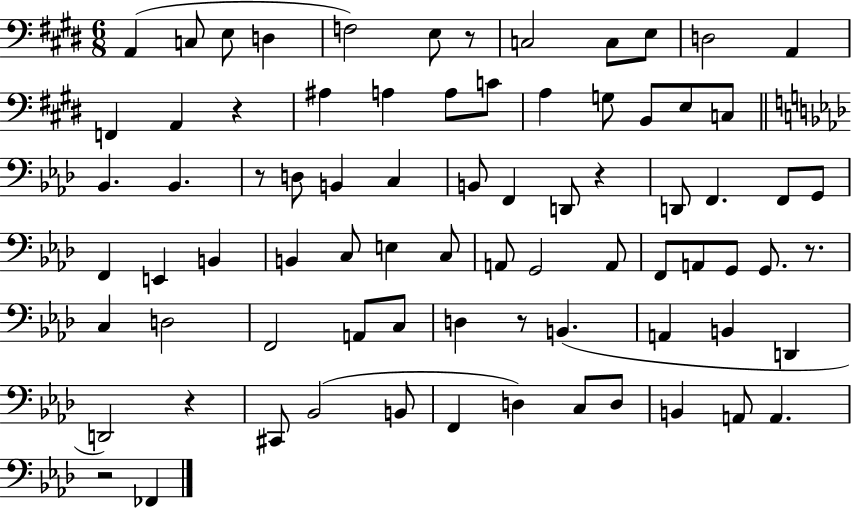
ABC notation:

X:1
T:
M:6/8
L:1/8
K:E clef=bass
(A,,2 =C, E, =D,2 | =F,4) E, z | =C,4 =C, E, | =D,4 A,,2 |
=F,,2 A,,2 z2 | ^A,2 =A,2 =A, =C | A,2 =G, B,, E, =C, ||
K:Fm clef=bass
B,,3 B,,3 | z =D, =B,,2 C,2 | =B,, F,,2 =D,, z2 | =D,, F,,3 F,, G,, |
F,,2 =E,,2 =B,,2 | =B,,2 C, =E,2 C, | =A,, G,,4 =A,, | F,, =A,, G,, G,,3/2 z3/2 |
C,2 =D,4 | F,,4 =A,, C, | =D,2 z (=B,,3 | =A,,2 =B,,2 =D,,2 |
=D,,4) z2 | ^C,, (B,,4 =B,, | F,,2 =D,2) C, =D, | =B,,2 =A,, =A,,3 |
z4 _F,,2 |]